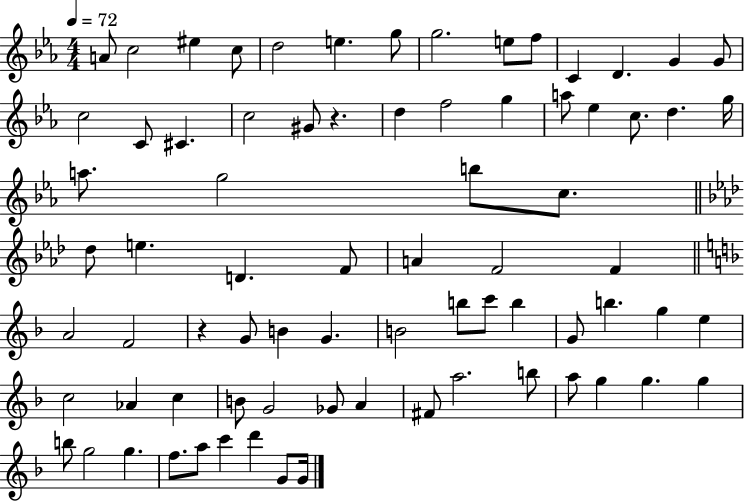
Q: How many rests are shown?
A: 2